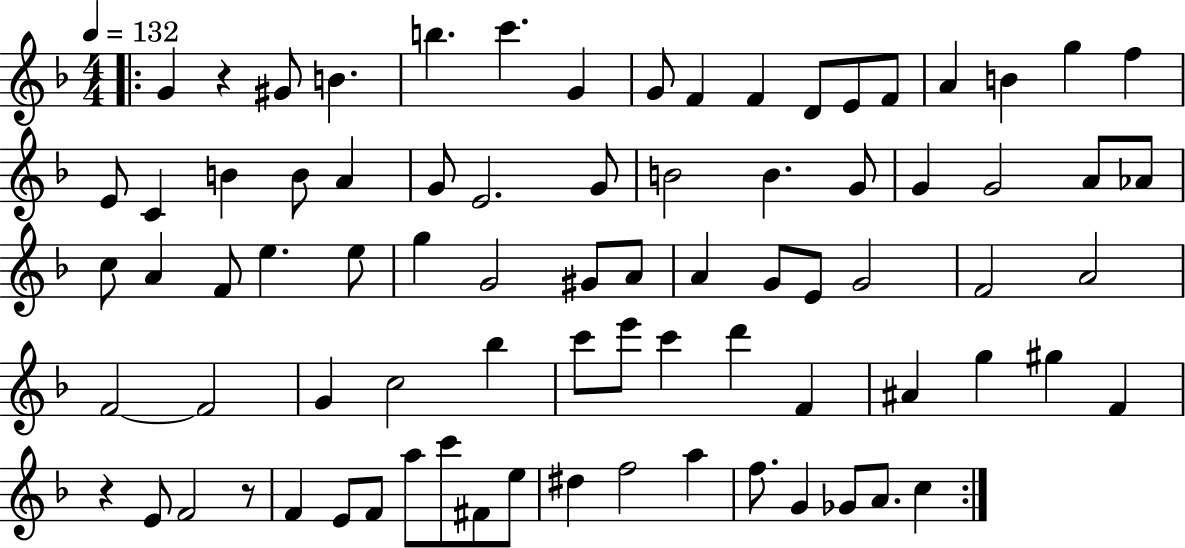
{
  \clef treble
  \numericTimeSignature
  \time 4/4
  \key f \major
  \tempo 4 = 132
  \repeat volta 2 { \bar ".|:" g'4 r4 gis'8 b'4. | b''4. c'''4. g'4 | g'8 f'4 f'4 d'8 e'8 f'8 | a'4 b'4 g''4 f''4 | \break e'8 c'4 b'4 b'8 a'4 | g'8 e'2. g'8 | b'2 b'4. g'8 | g'4 g'2 a'8 aes'8 | \break c''8 a'4 f'8 e''4. e''8 | g''4 g'2 gis'8 a'8 | a'4 g'8 e'8 g'2 | f'2 a'2 | \break f'2~ f'2 | g'4 c''2 bes''4 | c'''8 e'''8 c'''4 d'''4 f'4 | ais'4 g''4 gis''4 f'4 | \break r4 e'8 f'2 r8 | f'4 e'8 f'8 a''8 c'''8 fis'8 e''8 | dis''4 f''2 a''4 | f''8. g'4 ges'8 a'8. c''4 | \break }
}